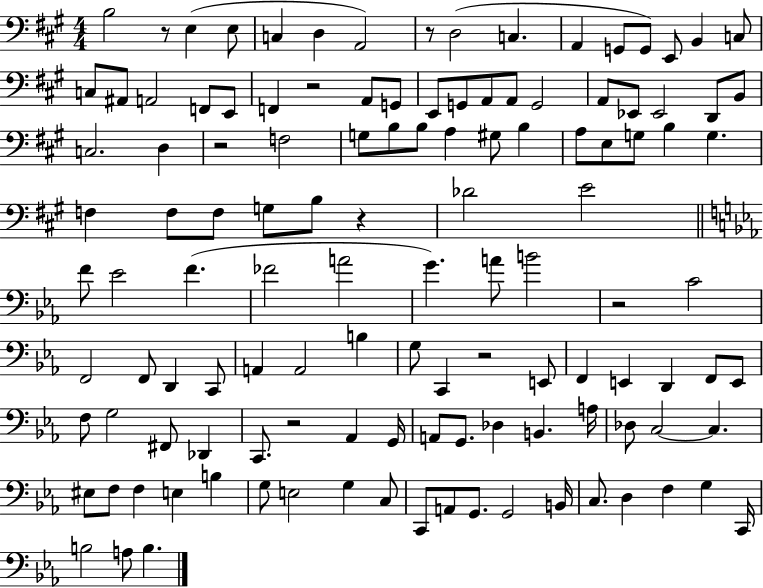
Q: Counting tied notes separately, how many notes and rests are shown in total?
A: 122